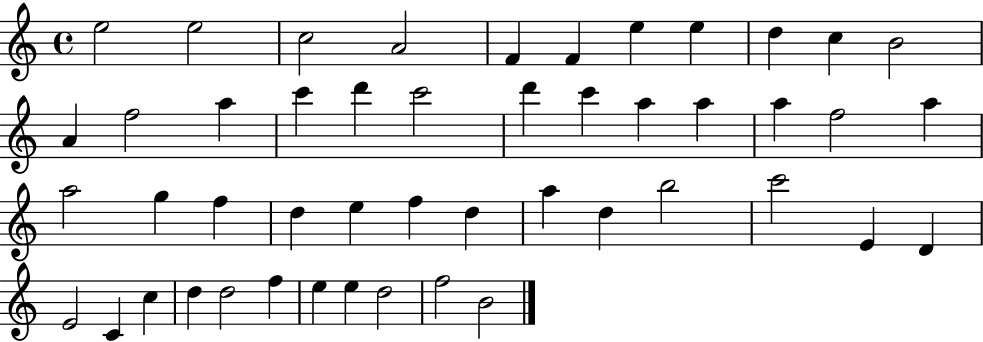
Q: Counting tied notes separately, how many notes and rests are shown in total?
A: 48